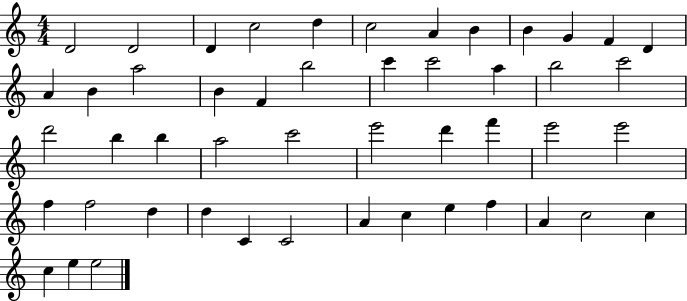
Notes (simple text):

D4/h D4/h D4/q C5/h D5/q C5/h A4/q B4/q B4/q G4/q F4/q D4/q A4/q B4/q A5/h B4/q F4/q B5/h C6/q C6/h A5/q B5/h C6/h D6/h B5/q B5/q A5/h C6/h E6/h D6/q F6/q E6/h E6/h F5/q F5/h D5/q D5/q C4/q C4/h A4/q C5/q E5/q F5/q A4/q C5/h C5/q C5/q E5/q E5/h